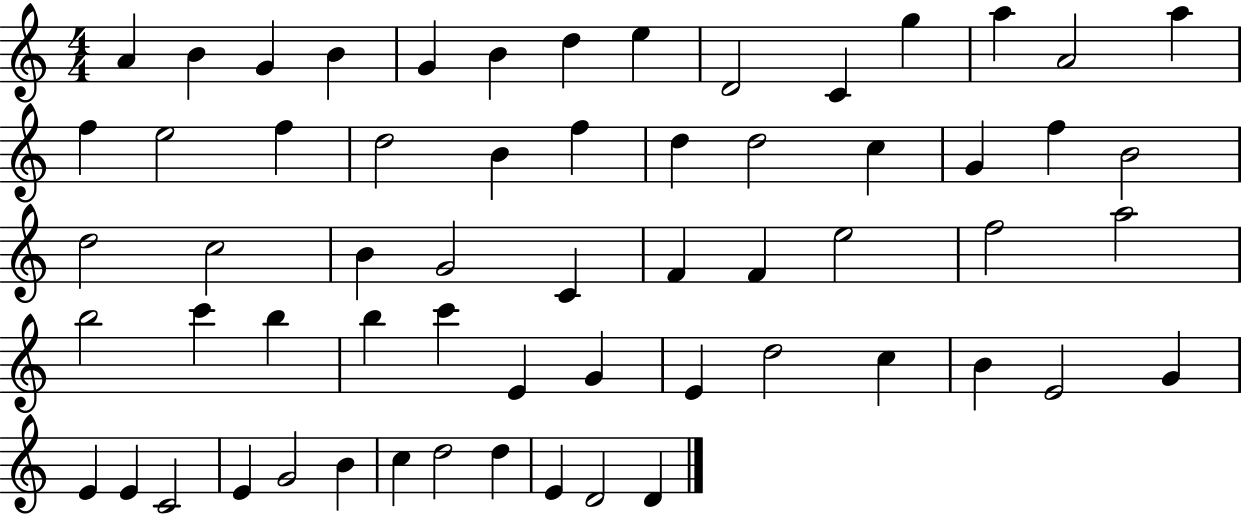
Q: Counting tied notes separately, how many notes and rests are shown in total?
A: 61